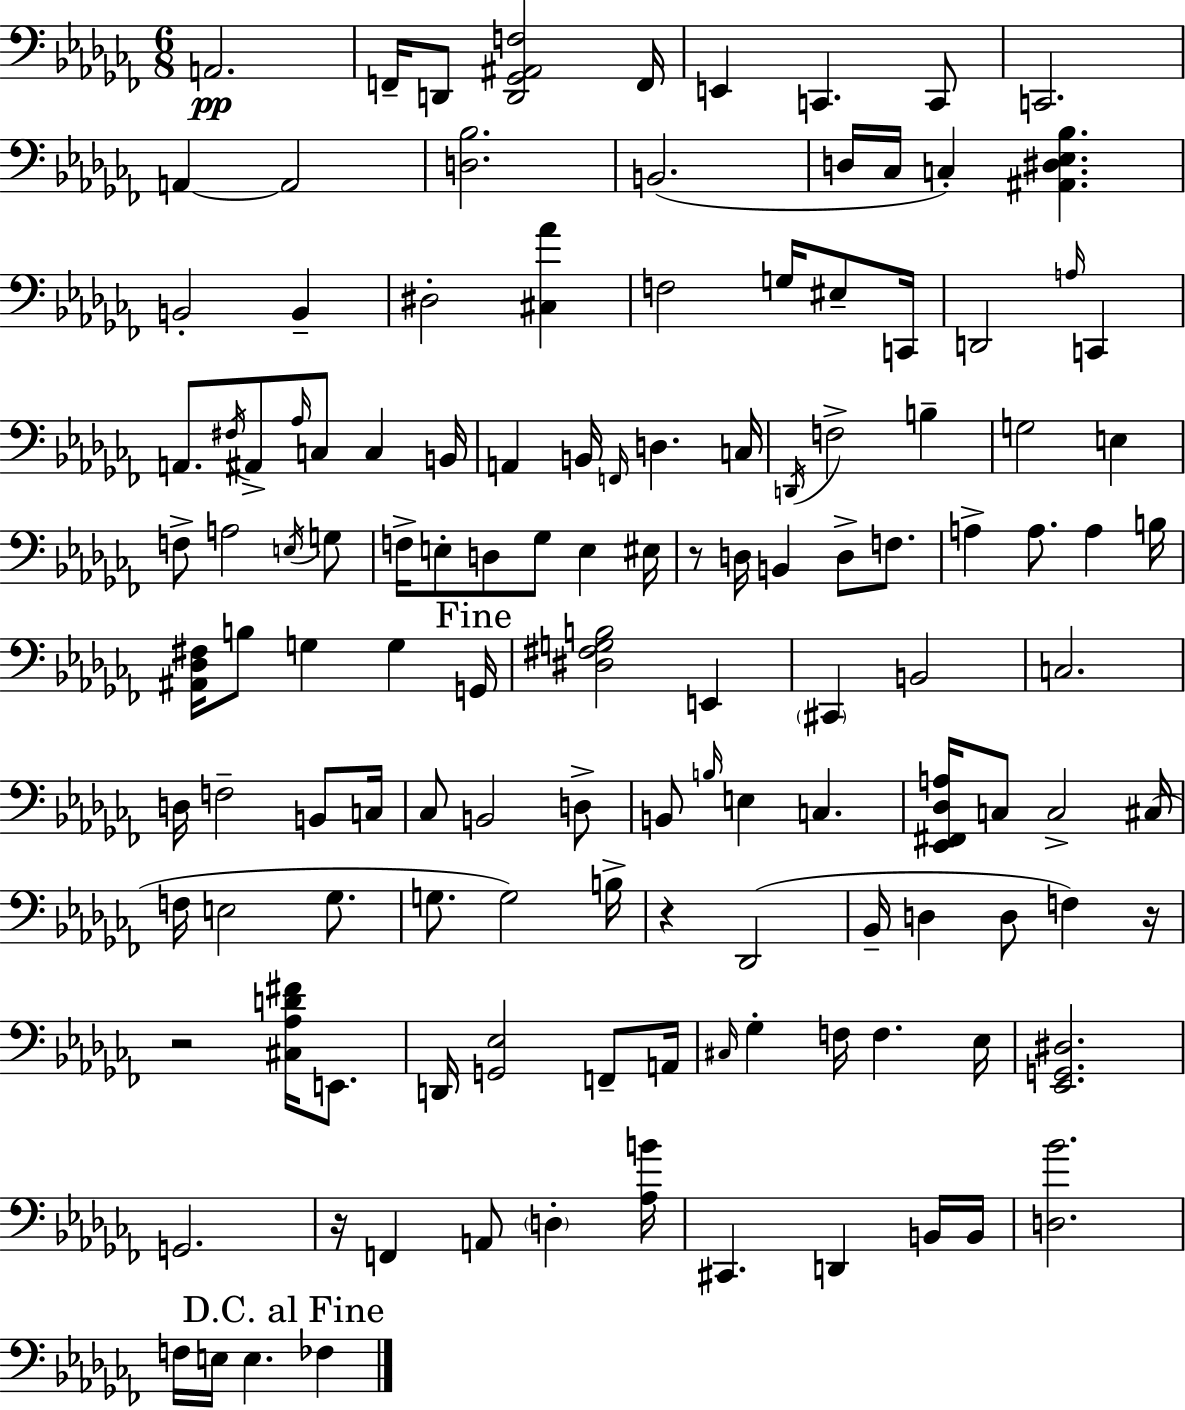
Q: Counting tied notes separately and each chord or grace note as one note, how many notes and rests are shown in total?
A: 130